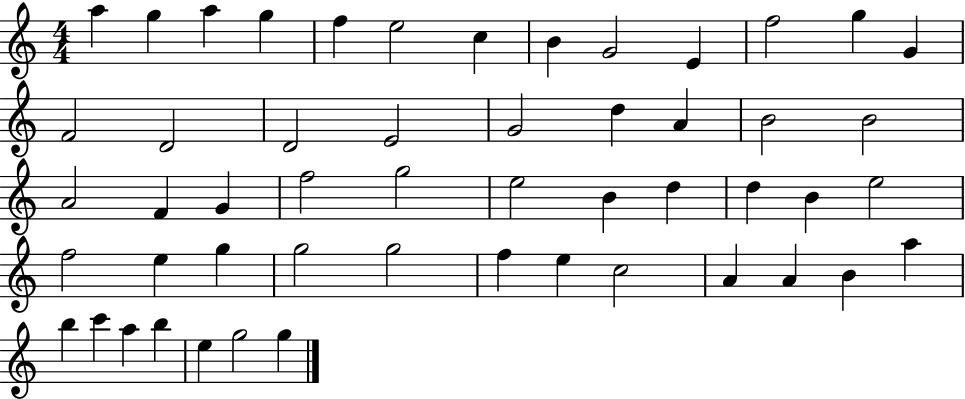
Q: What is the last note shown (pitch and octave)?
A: G5